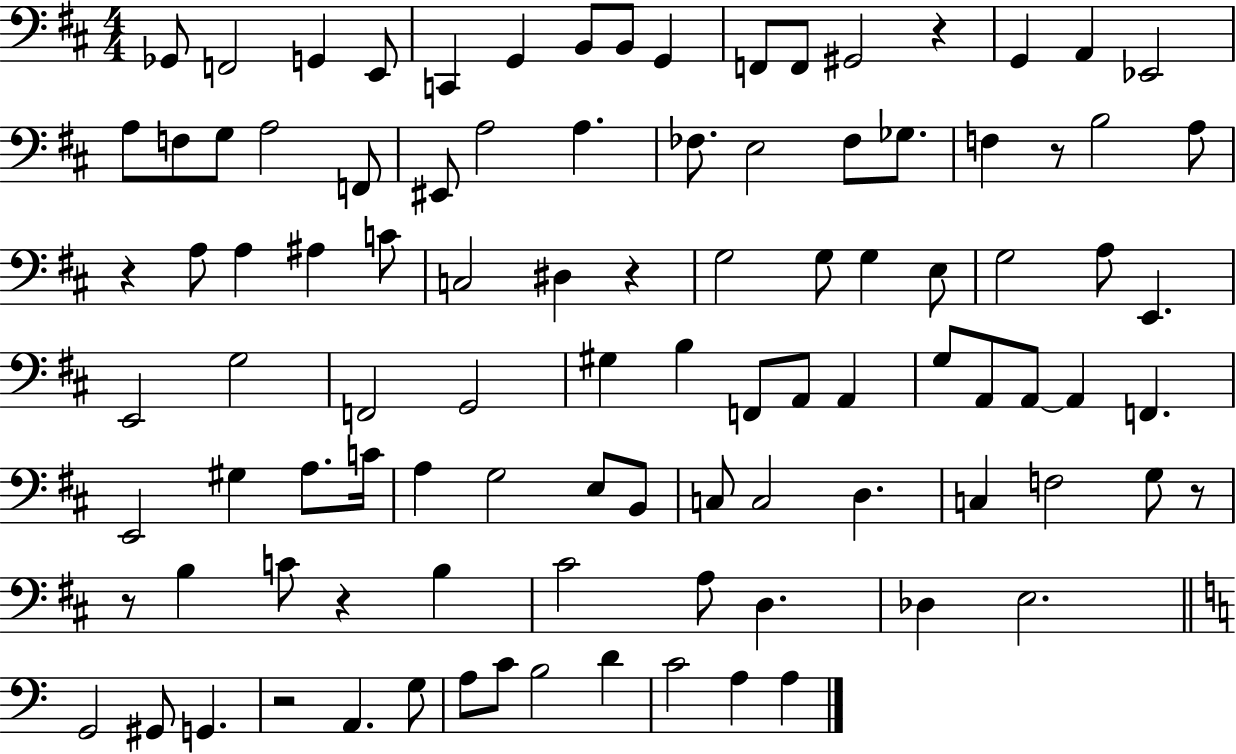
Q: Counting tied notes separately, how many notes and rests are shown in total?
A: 99